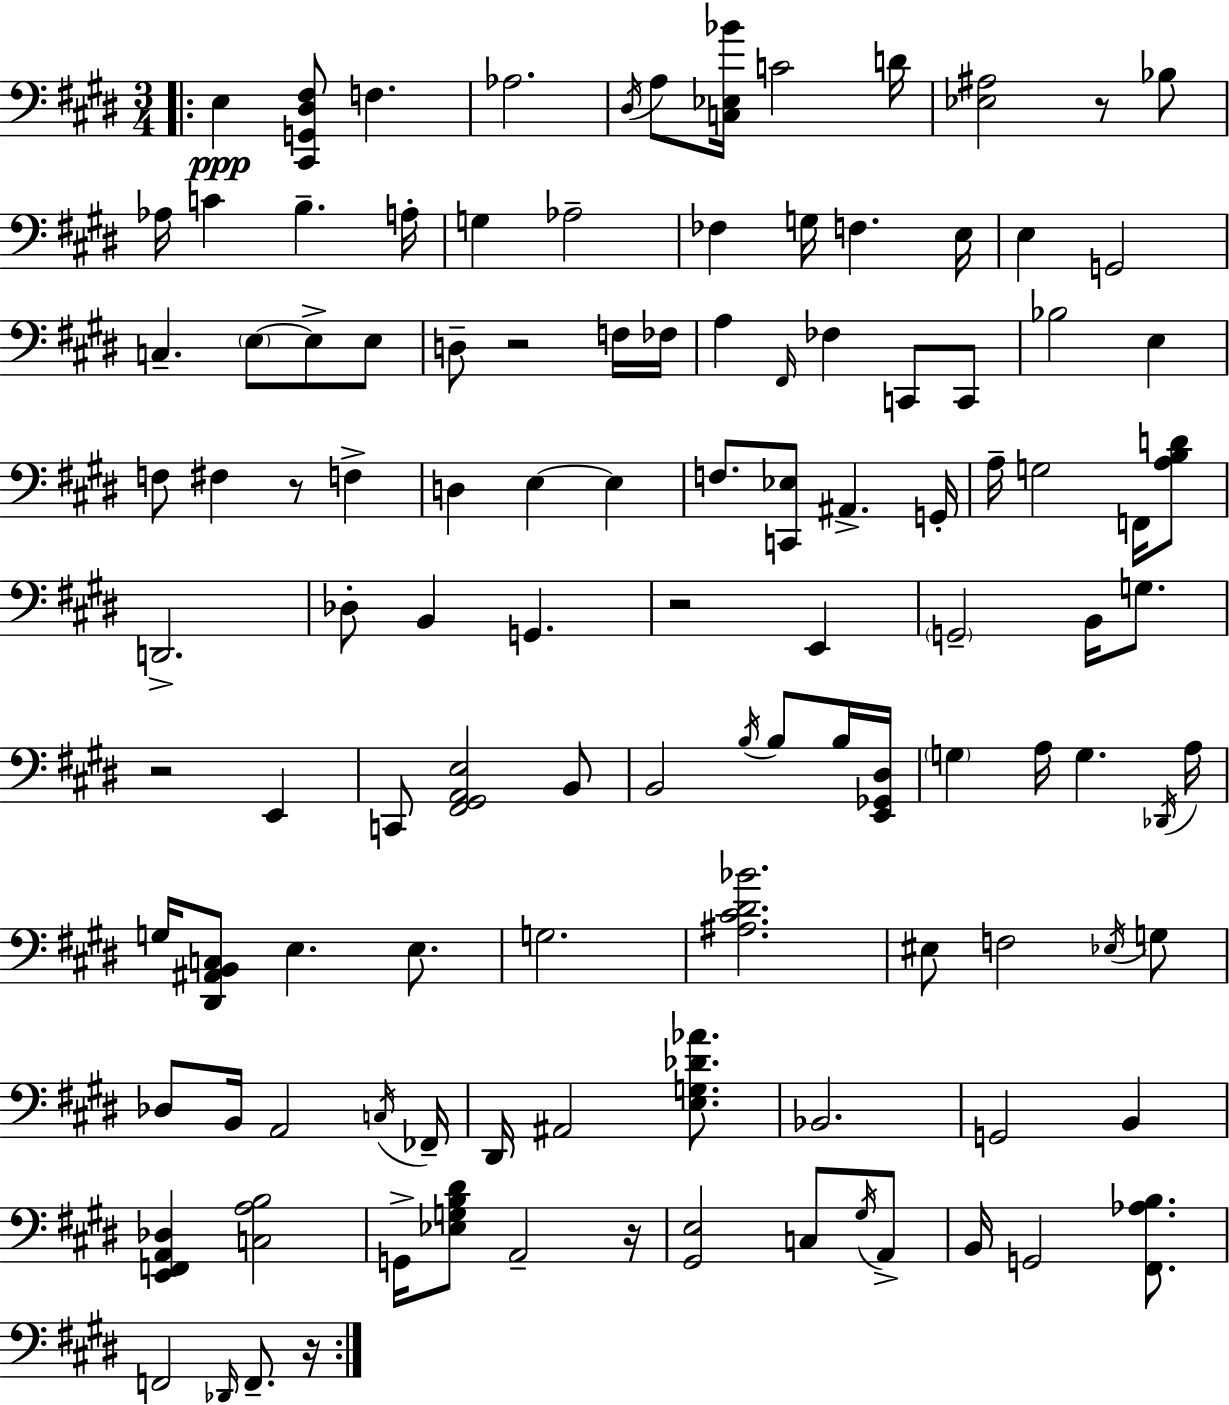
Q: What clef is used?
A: bass